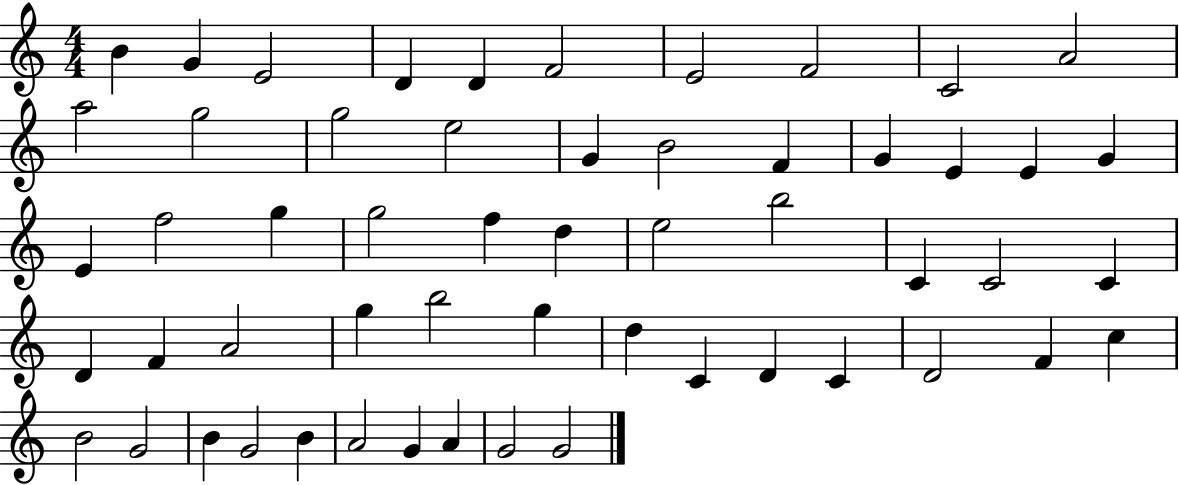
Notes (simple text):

B4/q G4/q E4/h D4/q D4/q F4/h E4/h F4/h C4/h A4/h A5/h G5/h G5/h E5/h G4/q B4/h F4/q G4/q E4/q E4/q G4/q E4/q F5/h G5/q G5/h F5/q D5/q E5/h B5/h C4/q C4/h C4/q D4/q F4/q A4/h G5/q B5/h G5/q D5/q C4/q D4/q C4/q D4/h F4/q C5/q B4/h G4/h B4/q G4/h B4/q A4/h G4/q A4/q G4/h G4/h